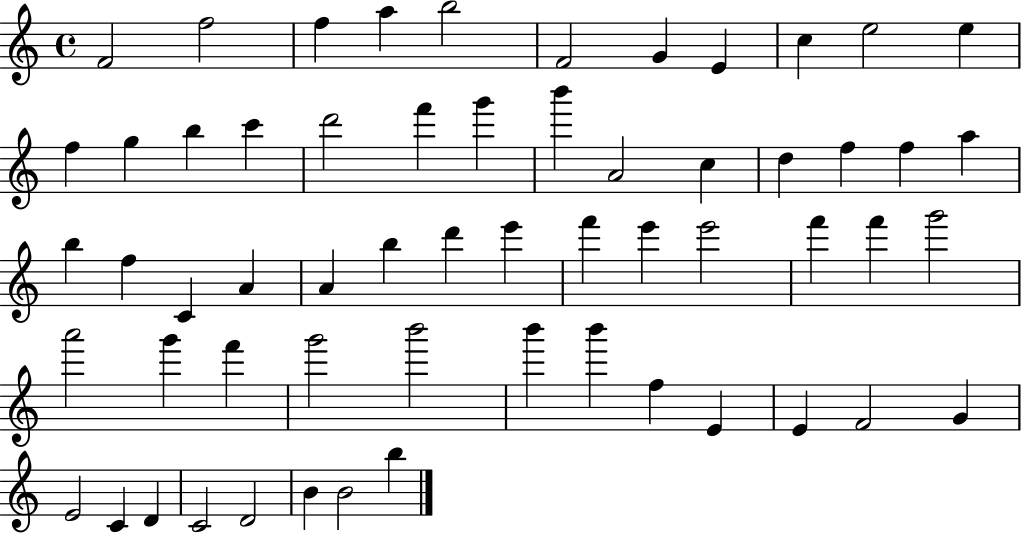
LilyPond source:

{
  \clef treble
  \time 4/4
  \defaultTimeSignature
  \key c \major
  f'2 f''2 | f''4 a''4 b''2 | f'2 g'4 e'4 | c''4 e''2 e''4 | \break f''4 g''4 b''4 c'''4 | d'''2 f'''4 g'''4 | b'''4 a'2 c''4 | d''4 f''4 f''4 a''4 | \break b''4 f''4 c'4 a'4 | a'4 b''4 d'''4 e'''4 | f'''4 e'''4 e'''2 | f'''4 f'''4 g'''2 | \break a'''2 g'''4 f'''4 | g'''2 b'''2 | b'''4 b'''4 f''4 e'4 | e'4 f'2 g'4 | \break e'2 c'4 d'4 | c'2 d'2 | b'4 b'2 b''4 | \bar "|."
}